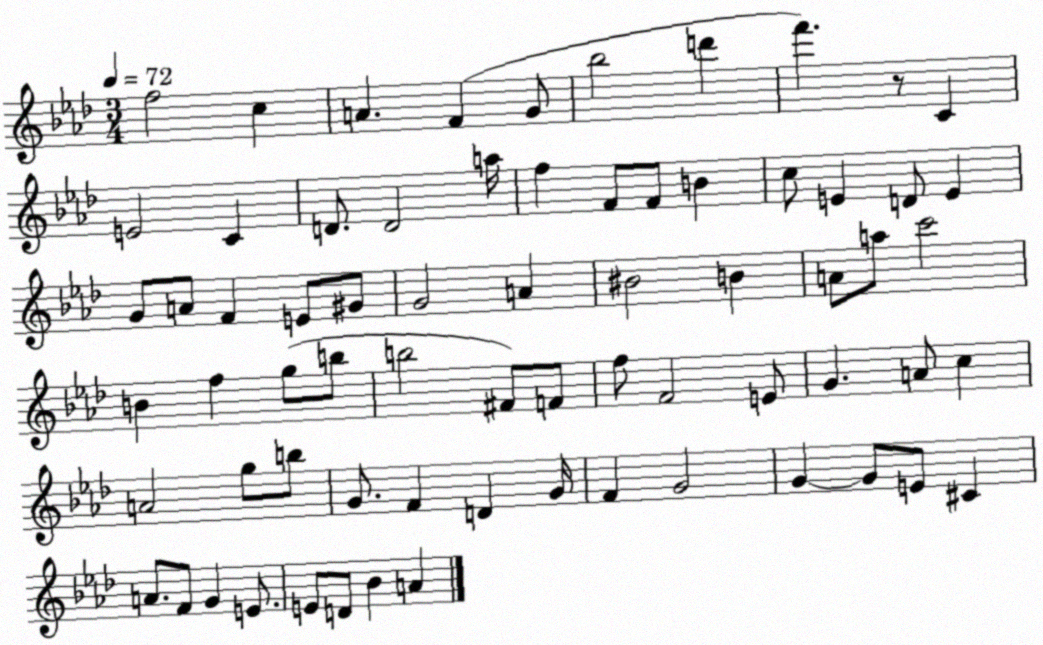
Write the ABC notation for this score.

X:1
T:
M:3/4
L:1/8
Q:1/4=72
K:Ab
f4 c2 | =A3 (F2 G | b4 =d'2 | f'3) z C2 |
=E4 C2 | =D3/2 =D4 =a/2 | f2 F F =B2 | c =E2 =D =E2 |
G =A F2 =E ^G | G4 =A2 | ^B4 =B2 | =A =a c'4 |
=B2 f2 (g =b | =b4 ^F) =F | f F4 =E | G3 =A c2 |
=A4 g =b | G3/2 F2 =D2 G/2 | F2 G4 | G2- G =E ^C2 |
=A3/2 F G2 =E3/2 | =E =D B2 =A2 |]